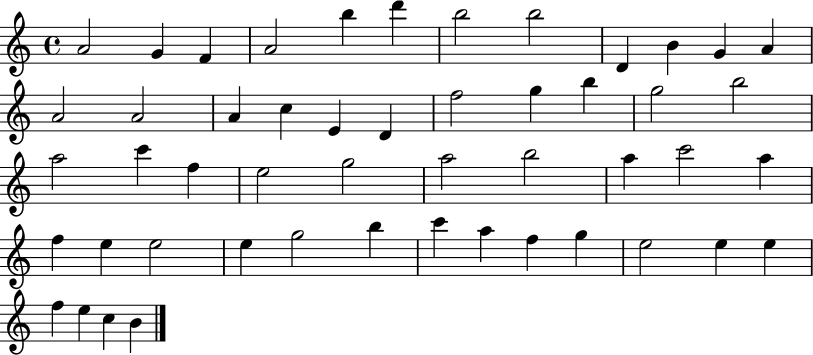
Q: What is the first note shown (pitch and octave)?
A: A4